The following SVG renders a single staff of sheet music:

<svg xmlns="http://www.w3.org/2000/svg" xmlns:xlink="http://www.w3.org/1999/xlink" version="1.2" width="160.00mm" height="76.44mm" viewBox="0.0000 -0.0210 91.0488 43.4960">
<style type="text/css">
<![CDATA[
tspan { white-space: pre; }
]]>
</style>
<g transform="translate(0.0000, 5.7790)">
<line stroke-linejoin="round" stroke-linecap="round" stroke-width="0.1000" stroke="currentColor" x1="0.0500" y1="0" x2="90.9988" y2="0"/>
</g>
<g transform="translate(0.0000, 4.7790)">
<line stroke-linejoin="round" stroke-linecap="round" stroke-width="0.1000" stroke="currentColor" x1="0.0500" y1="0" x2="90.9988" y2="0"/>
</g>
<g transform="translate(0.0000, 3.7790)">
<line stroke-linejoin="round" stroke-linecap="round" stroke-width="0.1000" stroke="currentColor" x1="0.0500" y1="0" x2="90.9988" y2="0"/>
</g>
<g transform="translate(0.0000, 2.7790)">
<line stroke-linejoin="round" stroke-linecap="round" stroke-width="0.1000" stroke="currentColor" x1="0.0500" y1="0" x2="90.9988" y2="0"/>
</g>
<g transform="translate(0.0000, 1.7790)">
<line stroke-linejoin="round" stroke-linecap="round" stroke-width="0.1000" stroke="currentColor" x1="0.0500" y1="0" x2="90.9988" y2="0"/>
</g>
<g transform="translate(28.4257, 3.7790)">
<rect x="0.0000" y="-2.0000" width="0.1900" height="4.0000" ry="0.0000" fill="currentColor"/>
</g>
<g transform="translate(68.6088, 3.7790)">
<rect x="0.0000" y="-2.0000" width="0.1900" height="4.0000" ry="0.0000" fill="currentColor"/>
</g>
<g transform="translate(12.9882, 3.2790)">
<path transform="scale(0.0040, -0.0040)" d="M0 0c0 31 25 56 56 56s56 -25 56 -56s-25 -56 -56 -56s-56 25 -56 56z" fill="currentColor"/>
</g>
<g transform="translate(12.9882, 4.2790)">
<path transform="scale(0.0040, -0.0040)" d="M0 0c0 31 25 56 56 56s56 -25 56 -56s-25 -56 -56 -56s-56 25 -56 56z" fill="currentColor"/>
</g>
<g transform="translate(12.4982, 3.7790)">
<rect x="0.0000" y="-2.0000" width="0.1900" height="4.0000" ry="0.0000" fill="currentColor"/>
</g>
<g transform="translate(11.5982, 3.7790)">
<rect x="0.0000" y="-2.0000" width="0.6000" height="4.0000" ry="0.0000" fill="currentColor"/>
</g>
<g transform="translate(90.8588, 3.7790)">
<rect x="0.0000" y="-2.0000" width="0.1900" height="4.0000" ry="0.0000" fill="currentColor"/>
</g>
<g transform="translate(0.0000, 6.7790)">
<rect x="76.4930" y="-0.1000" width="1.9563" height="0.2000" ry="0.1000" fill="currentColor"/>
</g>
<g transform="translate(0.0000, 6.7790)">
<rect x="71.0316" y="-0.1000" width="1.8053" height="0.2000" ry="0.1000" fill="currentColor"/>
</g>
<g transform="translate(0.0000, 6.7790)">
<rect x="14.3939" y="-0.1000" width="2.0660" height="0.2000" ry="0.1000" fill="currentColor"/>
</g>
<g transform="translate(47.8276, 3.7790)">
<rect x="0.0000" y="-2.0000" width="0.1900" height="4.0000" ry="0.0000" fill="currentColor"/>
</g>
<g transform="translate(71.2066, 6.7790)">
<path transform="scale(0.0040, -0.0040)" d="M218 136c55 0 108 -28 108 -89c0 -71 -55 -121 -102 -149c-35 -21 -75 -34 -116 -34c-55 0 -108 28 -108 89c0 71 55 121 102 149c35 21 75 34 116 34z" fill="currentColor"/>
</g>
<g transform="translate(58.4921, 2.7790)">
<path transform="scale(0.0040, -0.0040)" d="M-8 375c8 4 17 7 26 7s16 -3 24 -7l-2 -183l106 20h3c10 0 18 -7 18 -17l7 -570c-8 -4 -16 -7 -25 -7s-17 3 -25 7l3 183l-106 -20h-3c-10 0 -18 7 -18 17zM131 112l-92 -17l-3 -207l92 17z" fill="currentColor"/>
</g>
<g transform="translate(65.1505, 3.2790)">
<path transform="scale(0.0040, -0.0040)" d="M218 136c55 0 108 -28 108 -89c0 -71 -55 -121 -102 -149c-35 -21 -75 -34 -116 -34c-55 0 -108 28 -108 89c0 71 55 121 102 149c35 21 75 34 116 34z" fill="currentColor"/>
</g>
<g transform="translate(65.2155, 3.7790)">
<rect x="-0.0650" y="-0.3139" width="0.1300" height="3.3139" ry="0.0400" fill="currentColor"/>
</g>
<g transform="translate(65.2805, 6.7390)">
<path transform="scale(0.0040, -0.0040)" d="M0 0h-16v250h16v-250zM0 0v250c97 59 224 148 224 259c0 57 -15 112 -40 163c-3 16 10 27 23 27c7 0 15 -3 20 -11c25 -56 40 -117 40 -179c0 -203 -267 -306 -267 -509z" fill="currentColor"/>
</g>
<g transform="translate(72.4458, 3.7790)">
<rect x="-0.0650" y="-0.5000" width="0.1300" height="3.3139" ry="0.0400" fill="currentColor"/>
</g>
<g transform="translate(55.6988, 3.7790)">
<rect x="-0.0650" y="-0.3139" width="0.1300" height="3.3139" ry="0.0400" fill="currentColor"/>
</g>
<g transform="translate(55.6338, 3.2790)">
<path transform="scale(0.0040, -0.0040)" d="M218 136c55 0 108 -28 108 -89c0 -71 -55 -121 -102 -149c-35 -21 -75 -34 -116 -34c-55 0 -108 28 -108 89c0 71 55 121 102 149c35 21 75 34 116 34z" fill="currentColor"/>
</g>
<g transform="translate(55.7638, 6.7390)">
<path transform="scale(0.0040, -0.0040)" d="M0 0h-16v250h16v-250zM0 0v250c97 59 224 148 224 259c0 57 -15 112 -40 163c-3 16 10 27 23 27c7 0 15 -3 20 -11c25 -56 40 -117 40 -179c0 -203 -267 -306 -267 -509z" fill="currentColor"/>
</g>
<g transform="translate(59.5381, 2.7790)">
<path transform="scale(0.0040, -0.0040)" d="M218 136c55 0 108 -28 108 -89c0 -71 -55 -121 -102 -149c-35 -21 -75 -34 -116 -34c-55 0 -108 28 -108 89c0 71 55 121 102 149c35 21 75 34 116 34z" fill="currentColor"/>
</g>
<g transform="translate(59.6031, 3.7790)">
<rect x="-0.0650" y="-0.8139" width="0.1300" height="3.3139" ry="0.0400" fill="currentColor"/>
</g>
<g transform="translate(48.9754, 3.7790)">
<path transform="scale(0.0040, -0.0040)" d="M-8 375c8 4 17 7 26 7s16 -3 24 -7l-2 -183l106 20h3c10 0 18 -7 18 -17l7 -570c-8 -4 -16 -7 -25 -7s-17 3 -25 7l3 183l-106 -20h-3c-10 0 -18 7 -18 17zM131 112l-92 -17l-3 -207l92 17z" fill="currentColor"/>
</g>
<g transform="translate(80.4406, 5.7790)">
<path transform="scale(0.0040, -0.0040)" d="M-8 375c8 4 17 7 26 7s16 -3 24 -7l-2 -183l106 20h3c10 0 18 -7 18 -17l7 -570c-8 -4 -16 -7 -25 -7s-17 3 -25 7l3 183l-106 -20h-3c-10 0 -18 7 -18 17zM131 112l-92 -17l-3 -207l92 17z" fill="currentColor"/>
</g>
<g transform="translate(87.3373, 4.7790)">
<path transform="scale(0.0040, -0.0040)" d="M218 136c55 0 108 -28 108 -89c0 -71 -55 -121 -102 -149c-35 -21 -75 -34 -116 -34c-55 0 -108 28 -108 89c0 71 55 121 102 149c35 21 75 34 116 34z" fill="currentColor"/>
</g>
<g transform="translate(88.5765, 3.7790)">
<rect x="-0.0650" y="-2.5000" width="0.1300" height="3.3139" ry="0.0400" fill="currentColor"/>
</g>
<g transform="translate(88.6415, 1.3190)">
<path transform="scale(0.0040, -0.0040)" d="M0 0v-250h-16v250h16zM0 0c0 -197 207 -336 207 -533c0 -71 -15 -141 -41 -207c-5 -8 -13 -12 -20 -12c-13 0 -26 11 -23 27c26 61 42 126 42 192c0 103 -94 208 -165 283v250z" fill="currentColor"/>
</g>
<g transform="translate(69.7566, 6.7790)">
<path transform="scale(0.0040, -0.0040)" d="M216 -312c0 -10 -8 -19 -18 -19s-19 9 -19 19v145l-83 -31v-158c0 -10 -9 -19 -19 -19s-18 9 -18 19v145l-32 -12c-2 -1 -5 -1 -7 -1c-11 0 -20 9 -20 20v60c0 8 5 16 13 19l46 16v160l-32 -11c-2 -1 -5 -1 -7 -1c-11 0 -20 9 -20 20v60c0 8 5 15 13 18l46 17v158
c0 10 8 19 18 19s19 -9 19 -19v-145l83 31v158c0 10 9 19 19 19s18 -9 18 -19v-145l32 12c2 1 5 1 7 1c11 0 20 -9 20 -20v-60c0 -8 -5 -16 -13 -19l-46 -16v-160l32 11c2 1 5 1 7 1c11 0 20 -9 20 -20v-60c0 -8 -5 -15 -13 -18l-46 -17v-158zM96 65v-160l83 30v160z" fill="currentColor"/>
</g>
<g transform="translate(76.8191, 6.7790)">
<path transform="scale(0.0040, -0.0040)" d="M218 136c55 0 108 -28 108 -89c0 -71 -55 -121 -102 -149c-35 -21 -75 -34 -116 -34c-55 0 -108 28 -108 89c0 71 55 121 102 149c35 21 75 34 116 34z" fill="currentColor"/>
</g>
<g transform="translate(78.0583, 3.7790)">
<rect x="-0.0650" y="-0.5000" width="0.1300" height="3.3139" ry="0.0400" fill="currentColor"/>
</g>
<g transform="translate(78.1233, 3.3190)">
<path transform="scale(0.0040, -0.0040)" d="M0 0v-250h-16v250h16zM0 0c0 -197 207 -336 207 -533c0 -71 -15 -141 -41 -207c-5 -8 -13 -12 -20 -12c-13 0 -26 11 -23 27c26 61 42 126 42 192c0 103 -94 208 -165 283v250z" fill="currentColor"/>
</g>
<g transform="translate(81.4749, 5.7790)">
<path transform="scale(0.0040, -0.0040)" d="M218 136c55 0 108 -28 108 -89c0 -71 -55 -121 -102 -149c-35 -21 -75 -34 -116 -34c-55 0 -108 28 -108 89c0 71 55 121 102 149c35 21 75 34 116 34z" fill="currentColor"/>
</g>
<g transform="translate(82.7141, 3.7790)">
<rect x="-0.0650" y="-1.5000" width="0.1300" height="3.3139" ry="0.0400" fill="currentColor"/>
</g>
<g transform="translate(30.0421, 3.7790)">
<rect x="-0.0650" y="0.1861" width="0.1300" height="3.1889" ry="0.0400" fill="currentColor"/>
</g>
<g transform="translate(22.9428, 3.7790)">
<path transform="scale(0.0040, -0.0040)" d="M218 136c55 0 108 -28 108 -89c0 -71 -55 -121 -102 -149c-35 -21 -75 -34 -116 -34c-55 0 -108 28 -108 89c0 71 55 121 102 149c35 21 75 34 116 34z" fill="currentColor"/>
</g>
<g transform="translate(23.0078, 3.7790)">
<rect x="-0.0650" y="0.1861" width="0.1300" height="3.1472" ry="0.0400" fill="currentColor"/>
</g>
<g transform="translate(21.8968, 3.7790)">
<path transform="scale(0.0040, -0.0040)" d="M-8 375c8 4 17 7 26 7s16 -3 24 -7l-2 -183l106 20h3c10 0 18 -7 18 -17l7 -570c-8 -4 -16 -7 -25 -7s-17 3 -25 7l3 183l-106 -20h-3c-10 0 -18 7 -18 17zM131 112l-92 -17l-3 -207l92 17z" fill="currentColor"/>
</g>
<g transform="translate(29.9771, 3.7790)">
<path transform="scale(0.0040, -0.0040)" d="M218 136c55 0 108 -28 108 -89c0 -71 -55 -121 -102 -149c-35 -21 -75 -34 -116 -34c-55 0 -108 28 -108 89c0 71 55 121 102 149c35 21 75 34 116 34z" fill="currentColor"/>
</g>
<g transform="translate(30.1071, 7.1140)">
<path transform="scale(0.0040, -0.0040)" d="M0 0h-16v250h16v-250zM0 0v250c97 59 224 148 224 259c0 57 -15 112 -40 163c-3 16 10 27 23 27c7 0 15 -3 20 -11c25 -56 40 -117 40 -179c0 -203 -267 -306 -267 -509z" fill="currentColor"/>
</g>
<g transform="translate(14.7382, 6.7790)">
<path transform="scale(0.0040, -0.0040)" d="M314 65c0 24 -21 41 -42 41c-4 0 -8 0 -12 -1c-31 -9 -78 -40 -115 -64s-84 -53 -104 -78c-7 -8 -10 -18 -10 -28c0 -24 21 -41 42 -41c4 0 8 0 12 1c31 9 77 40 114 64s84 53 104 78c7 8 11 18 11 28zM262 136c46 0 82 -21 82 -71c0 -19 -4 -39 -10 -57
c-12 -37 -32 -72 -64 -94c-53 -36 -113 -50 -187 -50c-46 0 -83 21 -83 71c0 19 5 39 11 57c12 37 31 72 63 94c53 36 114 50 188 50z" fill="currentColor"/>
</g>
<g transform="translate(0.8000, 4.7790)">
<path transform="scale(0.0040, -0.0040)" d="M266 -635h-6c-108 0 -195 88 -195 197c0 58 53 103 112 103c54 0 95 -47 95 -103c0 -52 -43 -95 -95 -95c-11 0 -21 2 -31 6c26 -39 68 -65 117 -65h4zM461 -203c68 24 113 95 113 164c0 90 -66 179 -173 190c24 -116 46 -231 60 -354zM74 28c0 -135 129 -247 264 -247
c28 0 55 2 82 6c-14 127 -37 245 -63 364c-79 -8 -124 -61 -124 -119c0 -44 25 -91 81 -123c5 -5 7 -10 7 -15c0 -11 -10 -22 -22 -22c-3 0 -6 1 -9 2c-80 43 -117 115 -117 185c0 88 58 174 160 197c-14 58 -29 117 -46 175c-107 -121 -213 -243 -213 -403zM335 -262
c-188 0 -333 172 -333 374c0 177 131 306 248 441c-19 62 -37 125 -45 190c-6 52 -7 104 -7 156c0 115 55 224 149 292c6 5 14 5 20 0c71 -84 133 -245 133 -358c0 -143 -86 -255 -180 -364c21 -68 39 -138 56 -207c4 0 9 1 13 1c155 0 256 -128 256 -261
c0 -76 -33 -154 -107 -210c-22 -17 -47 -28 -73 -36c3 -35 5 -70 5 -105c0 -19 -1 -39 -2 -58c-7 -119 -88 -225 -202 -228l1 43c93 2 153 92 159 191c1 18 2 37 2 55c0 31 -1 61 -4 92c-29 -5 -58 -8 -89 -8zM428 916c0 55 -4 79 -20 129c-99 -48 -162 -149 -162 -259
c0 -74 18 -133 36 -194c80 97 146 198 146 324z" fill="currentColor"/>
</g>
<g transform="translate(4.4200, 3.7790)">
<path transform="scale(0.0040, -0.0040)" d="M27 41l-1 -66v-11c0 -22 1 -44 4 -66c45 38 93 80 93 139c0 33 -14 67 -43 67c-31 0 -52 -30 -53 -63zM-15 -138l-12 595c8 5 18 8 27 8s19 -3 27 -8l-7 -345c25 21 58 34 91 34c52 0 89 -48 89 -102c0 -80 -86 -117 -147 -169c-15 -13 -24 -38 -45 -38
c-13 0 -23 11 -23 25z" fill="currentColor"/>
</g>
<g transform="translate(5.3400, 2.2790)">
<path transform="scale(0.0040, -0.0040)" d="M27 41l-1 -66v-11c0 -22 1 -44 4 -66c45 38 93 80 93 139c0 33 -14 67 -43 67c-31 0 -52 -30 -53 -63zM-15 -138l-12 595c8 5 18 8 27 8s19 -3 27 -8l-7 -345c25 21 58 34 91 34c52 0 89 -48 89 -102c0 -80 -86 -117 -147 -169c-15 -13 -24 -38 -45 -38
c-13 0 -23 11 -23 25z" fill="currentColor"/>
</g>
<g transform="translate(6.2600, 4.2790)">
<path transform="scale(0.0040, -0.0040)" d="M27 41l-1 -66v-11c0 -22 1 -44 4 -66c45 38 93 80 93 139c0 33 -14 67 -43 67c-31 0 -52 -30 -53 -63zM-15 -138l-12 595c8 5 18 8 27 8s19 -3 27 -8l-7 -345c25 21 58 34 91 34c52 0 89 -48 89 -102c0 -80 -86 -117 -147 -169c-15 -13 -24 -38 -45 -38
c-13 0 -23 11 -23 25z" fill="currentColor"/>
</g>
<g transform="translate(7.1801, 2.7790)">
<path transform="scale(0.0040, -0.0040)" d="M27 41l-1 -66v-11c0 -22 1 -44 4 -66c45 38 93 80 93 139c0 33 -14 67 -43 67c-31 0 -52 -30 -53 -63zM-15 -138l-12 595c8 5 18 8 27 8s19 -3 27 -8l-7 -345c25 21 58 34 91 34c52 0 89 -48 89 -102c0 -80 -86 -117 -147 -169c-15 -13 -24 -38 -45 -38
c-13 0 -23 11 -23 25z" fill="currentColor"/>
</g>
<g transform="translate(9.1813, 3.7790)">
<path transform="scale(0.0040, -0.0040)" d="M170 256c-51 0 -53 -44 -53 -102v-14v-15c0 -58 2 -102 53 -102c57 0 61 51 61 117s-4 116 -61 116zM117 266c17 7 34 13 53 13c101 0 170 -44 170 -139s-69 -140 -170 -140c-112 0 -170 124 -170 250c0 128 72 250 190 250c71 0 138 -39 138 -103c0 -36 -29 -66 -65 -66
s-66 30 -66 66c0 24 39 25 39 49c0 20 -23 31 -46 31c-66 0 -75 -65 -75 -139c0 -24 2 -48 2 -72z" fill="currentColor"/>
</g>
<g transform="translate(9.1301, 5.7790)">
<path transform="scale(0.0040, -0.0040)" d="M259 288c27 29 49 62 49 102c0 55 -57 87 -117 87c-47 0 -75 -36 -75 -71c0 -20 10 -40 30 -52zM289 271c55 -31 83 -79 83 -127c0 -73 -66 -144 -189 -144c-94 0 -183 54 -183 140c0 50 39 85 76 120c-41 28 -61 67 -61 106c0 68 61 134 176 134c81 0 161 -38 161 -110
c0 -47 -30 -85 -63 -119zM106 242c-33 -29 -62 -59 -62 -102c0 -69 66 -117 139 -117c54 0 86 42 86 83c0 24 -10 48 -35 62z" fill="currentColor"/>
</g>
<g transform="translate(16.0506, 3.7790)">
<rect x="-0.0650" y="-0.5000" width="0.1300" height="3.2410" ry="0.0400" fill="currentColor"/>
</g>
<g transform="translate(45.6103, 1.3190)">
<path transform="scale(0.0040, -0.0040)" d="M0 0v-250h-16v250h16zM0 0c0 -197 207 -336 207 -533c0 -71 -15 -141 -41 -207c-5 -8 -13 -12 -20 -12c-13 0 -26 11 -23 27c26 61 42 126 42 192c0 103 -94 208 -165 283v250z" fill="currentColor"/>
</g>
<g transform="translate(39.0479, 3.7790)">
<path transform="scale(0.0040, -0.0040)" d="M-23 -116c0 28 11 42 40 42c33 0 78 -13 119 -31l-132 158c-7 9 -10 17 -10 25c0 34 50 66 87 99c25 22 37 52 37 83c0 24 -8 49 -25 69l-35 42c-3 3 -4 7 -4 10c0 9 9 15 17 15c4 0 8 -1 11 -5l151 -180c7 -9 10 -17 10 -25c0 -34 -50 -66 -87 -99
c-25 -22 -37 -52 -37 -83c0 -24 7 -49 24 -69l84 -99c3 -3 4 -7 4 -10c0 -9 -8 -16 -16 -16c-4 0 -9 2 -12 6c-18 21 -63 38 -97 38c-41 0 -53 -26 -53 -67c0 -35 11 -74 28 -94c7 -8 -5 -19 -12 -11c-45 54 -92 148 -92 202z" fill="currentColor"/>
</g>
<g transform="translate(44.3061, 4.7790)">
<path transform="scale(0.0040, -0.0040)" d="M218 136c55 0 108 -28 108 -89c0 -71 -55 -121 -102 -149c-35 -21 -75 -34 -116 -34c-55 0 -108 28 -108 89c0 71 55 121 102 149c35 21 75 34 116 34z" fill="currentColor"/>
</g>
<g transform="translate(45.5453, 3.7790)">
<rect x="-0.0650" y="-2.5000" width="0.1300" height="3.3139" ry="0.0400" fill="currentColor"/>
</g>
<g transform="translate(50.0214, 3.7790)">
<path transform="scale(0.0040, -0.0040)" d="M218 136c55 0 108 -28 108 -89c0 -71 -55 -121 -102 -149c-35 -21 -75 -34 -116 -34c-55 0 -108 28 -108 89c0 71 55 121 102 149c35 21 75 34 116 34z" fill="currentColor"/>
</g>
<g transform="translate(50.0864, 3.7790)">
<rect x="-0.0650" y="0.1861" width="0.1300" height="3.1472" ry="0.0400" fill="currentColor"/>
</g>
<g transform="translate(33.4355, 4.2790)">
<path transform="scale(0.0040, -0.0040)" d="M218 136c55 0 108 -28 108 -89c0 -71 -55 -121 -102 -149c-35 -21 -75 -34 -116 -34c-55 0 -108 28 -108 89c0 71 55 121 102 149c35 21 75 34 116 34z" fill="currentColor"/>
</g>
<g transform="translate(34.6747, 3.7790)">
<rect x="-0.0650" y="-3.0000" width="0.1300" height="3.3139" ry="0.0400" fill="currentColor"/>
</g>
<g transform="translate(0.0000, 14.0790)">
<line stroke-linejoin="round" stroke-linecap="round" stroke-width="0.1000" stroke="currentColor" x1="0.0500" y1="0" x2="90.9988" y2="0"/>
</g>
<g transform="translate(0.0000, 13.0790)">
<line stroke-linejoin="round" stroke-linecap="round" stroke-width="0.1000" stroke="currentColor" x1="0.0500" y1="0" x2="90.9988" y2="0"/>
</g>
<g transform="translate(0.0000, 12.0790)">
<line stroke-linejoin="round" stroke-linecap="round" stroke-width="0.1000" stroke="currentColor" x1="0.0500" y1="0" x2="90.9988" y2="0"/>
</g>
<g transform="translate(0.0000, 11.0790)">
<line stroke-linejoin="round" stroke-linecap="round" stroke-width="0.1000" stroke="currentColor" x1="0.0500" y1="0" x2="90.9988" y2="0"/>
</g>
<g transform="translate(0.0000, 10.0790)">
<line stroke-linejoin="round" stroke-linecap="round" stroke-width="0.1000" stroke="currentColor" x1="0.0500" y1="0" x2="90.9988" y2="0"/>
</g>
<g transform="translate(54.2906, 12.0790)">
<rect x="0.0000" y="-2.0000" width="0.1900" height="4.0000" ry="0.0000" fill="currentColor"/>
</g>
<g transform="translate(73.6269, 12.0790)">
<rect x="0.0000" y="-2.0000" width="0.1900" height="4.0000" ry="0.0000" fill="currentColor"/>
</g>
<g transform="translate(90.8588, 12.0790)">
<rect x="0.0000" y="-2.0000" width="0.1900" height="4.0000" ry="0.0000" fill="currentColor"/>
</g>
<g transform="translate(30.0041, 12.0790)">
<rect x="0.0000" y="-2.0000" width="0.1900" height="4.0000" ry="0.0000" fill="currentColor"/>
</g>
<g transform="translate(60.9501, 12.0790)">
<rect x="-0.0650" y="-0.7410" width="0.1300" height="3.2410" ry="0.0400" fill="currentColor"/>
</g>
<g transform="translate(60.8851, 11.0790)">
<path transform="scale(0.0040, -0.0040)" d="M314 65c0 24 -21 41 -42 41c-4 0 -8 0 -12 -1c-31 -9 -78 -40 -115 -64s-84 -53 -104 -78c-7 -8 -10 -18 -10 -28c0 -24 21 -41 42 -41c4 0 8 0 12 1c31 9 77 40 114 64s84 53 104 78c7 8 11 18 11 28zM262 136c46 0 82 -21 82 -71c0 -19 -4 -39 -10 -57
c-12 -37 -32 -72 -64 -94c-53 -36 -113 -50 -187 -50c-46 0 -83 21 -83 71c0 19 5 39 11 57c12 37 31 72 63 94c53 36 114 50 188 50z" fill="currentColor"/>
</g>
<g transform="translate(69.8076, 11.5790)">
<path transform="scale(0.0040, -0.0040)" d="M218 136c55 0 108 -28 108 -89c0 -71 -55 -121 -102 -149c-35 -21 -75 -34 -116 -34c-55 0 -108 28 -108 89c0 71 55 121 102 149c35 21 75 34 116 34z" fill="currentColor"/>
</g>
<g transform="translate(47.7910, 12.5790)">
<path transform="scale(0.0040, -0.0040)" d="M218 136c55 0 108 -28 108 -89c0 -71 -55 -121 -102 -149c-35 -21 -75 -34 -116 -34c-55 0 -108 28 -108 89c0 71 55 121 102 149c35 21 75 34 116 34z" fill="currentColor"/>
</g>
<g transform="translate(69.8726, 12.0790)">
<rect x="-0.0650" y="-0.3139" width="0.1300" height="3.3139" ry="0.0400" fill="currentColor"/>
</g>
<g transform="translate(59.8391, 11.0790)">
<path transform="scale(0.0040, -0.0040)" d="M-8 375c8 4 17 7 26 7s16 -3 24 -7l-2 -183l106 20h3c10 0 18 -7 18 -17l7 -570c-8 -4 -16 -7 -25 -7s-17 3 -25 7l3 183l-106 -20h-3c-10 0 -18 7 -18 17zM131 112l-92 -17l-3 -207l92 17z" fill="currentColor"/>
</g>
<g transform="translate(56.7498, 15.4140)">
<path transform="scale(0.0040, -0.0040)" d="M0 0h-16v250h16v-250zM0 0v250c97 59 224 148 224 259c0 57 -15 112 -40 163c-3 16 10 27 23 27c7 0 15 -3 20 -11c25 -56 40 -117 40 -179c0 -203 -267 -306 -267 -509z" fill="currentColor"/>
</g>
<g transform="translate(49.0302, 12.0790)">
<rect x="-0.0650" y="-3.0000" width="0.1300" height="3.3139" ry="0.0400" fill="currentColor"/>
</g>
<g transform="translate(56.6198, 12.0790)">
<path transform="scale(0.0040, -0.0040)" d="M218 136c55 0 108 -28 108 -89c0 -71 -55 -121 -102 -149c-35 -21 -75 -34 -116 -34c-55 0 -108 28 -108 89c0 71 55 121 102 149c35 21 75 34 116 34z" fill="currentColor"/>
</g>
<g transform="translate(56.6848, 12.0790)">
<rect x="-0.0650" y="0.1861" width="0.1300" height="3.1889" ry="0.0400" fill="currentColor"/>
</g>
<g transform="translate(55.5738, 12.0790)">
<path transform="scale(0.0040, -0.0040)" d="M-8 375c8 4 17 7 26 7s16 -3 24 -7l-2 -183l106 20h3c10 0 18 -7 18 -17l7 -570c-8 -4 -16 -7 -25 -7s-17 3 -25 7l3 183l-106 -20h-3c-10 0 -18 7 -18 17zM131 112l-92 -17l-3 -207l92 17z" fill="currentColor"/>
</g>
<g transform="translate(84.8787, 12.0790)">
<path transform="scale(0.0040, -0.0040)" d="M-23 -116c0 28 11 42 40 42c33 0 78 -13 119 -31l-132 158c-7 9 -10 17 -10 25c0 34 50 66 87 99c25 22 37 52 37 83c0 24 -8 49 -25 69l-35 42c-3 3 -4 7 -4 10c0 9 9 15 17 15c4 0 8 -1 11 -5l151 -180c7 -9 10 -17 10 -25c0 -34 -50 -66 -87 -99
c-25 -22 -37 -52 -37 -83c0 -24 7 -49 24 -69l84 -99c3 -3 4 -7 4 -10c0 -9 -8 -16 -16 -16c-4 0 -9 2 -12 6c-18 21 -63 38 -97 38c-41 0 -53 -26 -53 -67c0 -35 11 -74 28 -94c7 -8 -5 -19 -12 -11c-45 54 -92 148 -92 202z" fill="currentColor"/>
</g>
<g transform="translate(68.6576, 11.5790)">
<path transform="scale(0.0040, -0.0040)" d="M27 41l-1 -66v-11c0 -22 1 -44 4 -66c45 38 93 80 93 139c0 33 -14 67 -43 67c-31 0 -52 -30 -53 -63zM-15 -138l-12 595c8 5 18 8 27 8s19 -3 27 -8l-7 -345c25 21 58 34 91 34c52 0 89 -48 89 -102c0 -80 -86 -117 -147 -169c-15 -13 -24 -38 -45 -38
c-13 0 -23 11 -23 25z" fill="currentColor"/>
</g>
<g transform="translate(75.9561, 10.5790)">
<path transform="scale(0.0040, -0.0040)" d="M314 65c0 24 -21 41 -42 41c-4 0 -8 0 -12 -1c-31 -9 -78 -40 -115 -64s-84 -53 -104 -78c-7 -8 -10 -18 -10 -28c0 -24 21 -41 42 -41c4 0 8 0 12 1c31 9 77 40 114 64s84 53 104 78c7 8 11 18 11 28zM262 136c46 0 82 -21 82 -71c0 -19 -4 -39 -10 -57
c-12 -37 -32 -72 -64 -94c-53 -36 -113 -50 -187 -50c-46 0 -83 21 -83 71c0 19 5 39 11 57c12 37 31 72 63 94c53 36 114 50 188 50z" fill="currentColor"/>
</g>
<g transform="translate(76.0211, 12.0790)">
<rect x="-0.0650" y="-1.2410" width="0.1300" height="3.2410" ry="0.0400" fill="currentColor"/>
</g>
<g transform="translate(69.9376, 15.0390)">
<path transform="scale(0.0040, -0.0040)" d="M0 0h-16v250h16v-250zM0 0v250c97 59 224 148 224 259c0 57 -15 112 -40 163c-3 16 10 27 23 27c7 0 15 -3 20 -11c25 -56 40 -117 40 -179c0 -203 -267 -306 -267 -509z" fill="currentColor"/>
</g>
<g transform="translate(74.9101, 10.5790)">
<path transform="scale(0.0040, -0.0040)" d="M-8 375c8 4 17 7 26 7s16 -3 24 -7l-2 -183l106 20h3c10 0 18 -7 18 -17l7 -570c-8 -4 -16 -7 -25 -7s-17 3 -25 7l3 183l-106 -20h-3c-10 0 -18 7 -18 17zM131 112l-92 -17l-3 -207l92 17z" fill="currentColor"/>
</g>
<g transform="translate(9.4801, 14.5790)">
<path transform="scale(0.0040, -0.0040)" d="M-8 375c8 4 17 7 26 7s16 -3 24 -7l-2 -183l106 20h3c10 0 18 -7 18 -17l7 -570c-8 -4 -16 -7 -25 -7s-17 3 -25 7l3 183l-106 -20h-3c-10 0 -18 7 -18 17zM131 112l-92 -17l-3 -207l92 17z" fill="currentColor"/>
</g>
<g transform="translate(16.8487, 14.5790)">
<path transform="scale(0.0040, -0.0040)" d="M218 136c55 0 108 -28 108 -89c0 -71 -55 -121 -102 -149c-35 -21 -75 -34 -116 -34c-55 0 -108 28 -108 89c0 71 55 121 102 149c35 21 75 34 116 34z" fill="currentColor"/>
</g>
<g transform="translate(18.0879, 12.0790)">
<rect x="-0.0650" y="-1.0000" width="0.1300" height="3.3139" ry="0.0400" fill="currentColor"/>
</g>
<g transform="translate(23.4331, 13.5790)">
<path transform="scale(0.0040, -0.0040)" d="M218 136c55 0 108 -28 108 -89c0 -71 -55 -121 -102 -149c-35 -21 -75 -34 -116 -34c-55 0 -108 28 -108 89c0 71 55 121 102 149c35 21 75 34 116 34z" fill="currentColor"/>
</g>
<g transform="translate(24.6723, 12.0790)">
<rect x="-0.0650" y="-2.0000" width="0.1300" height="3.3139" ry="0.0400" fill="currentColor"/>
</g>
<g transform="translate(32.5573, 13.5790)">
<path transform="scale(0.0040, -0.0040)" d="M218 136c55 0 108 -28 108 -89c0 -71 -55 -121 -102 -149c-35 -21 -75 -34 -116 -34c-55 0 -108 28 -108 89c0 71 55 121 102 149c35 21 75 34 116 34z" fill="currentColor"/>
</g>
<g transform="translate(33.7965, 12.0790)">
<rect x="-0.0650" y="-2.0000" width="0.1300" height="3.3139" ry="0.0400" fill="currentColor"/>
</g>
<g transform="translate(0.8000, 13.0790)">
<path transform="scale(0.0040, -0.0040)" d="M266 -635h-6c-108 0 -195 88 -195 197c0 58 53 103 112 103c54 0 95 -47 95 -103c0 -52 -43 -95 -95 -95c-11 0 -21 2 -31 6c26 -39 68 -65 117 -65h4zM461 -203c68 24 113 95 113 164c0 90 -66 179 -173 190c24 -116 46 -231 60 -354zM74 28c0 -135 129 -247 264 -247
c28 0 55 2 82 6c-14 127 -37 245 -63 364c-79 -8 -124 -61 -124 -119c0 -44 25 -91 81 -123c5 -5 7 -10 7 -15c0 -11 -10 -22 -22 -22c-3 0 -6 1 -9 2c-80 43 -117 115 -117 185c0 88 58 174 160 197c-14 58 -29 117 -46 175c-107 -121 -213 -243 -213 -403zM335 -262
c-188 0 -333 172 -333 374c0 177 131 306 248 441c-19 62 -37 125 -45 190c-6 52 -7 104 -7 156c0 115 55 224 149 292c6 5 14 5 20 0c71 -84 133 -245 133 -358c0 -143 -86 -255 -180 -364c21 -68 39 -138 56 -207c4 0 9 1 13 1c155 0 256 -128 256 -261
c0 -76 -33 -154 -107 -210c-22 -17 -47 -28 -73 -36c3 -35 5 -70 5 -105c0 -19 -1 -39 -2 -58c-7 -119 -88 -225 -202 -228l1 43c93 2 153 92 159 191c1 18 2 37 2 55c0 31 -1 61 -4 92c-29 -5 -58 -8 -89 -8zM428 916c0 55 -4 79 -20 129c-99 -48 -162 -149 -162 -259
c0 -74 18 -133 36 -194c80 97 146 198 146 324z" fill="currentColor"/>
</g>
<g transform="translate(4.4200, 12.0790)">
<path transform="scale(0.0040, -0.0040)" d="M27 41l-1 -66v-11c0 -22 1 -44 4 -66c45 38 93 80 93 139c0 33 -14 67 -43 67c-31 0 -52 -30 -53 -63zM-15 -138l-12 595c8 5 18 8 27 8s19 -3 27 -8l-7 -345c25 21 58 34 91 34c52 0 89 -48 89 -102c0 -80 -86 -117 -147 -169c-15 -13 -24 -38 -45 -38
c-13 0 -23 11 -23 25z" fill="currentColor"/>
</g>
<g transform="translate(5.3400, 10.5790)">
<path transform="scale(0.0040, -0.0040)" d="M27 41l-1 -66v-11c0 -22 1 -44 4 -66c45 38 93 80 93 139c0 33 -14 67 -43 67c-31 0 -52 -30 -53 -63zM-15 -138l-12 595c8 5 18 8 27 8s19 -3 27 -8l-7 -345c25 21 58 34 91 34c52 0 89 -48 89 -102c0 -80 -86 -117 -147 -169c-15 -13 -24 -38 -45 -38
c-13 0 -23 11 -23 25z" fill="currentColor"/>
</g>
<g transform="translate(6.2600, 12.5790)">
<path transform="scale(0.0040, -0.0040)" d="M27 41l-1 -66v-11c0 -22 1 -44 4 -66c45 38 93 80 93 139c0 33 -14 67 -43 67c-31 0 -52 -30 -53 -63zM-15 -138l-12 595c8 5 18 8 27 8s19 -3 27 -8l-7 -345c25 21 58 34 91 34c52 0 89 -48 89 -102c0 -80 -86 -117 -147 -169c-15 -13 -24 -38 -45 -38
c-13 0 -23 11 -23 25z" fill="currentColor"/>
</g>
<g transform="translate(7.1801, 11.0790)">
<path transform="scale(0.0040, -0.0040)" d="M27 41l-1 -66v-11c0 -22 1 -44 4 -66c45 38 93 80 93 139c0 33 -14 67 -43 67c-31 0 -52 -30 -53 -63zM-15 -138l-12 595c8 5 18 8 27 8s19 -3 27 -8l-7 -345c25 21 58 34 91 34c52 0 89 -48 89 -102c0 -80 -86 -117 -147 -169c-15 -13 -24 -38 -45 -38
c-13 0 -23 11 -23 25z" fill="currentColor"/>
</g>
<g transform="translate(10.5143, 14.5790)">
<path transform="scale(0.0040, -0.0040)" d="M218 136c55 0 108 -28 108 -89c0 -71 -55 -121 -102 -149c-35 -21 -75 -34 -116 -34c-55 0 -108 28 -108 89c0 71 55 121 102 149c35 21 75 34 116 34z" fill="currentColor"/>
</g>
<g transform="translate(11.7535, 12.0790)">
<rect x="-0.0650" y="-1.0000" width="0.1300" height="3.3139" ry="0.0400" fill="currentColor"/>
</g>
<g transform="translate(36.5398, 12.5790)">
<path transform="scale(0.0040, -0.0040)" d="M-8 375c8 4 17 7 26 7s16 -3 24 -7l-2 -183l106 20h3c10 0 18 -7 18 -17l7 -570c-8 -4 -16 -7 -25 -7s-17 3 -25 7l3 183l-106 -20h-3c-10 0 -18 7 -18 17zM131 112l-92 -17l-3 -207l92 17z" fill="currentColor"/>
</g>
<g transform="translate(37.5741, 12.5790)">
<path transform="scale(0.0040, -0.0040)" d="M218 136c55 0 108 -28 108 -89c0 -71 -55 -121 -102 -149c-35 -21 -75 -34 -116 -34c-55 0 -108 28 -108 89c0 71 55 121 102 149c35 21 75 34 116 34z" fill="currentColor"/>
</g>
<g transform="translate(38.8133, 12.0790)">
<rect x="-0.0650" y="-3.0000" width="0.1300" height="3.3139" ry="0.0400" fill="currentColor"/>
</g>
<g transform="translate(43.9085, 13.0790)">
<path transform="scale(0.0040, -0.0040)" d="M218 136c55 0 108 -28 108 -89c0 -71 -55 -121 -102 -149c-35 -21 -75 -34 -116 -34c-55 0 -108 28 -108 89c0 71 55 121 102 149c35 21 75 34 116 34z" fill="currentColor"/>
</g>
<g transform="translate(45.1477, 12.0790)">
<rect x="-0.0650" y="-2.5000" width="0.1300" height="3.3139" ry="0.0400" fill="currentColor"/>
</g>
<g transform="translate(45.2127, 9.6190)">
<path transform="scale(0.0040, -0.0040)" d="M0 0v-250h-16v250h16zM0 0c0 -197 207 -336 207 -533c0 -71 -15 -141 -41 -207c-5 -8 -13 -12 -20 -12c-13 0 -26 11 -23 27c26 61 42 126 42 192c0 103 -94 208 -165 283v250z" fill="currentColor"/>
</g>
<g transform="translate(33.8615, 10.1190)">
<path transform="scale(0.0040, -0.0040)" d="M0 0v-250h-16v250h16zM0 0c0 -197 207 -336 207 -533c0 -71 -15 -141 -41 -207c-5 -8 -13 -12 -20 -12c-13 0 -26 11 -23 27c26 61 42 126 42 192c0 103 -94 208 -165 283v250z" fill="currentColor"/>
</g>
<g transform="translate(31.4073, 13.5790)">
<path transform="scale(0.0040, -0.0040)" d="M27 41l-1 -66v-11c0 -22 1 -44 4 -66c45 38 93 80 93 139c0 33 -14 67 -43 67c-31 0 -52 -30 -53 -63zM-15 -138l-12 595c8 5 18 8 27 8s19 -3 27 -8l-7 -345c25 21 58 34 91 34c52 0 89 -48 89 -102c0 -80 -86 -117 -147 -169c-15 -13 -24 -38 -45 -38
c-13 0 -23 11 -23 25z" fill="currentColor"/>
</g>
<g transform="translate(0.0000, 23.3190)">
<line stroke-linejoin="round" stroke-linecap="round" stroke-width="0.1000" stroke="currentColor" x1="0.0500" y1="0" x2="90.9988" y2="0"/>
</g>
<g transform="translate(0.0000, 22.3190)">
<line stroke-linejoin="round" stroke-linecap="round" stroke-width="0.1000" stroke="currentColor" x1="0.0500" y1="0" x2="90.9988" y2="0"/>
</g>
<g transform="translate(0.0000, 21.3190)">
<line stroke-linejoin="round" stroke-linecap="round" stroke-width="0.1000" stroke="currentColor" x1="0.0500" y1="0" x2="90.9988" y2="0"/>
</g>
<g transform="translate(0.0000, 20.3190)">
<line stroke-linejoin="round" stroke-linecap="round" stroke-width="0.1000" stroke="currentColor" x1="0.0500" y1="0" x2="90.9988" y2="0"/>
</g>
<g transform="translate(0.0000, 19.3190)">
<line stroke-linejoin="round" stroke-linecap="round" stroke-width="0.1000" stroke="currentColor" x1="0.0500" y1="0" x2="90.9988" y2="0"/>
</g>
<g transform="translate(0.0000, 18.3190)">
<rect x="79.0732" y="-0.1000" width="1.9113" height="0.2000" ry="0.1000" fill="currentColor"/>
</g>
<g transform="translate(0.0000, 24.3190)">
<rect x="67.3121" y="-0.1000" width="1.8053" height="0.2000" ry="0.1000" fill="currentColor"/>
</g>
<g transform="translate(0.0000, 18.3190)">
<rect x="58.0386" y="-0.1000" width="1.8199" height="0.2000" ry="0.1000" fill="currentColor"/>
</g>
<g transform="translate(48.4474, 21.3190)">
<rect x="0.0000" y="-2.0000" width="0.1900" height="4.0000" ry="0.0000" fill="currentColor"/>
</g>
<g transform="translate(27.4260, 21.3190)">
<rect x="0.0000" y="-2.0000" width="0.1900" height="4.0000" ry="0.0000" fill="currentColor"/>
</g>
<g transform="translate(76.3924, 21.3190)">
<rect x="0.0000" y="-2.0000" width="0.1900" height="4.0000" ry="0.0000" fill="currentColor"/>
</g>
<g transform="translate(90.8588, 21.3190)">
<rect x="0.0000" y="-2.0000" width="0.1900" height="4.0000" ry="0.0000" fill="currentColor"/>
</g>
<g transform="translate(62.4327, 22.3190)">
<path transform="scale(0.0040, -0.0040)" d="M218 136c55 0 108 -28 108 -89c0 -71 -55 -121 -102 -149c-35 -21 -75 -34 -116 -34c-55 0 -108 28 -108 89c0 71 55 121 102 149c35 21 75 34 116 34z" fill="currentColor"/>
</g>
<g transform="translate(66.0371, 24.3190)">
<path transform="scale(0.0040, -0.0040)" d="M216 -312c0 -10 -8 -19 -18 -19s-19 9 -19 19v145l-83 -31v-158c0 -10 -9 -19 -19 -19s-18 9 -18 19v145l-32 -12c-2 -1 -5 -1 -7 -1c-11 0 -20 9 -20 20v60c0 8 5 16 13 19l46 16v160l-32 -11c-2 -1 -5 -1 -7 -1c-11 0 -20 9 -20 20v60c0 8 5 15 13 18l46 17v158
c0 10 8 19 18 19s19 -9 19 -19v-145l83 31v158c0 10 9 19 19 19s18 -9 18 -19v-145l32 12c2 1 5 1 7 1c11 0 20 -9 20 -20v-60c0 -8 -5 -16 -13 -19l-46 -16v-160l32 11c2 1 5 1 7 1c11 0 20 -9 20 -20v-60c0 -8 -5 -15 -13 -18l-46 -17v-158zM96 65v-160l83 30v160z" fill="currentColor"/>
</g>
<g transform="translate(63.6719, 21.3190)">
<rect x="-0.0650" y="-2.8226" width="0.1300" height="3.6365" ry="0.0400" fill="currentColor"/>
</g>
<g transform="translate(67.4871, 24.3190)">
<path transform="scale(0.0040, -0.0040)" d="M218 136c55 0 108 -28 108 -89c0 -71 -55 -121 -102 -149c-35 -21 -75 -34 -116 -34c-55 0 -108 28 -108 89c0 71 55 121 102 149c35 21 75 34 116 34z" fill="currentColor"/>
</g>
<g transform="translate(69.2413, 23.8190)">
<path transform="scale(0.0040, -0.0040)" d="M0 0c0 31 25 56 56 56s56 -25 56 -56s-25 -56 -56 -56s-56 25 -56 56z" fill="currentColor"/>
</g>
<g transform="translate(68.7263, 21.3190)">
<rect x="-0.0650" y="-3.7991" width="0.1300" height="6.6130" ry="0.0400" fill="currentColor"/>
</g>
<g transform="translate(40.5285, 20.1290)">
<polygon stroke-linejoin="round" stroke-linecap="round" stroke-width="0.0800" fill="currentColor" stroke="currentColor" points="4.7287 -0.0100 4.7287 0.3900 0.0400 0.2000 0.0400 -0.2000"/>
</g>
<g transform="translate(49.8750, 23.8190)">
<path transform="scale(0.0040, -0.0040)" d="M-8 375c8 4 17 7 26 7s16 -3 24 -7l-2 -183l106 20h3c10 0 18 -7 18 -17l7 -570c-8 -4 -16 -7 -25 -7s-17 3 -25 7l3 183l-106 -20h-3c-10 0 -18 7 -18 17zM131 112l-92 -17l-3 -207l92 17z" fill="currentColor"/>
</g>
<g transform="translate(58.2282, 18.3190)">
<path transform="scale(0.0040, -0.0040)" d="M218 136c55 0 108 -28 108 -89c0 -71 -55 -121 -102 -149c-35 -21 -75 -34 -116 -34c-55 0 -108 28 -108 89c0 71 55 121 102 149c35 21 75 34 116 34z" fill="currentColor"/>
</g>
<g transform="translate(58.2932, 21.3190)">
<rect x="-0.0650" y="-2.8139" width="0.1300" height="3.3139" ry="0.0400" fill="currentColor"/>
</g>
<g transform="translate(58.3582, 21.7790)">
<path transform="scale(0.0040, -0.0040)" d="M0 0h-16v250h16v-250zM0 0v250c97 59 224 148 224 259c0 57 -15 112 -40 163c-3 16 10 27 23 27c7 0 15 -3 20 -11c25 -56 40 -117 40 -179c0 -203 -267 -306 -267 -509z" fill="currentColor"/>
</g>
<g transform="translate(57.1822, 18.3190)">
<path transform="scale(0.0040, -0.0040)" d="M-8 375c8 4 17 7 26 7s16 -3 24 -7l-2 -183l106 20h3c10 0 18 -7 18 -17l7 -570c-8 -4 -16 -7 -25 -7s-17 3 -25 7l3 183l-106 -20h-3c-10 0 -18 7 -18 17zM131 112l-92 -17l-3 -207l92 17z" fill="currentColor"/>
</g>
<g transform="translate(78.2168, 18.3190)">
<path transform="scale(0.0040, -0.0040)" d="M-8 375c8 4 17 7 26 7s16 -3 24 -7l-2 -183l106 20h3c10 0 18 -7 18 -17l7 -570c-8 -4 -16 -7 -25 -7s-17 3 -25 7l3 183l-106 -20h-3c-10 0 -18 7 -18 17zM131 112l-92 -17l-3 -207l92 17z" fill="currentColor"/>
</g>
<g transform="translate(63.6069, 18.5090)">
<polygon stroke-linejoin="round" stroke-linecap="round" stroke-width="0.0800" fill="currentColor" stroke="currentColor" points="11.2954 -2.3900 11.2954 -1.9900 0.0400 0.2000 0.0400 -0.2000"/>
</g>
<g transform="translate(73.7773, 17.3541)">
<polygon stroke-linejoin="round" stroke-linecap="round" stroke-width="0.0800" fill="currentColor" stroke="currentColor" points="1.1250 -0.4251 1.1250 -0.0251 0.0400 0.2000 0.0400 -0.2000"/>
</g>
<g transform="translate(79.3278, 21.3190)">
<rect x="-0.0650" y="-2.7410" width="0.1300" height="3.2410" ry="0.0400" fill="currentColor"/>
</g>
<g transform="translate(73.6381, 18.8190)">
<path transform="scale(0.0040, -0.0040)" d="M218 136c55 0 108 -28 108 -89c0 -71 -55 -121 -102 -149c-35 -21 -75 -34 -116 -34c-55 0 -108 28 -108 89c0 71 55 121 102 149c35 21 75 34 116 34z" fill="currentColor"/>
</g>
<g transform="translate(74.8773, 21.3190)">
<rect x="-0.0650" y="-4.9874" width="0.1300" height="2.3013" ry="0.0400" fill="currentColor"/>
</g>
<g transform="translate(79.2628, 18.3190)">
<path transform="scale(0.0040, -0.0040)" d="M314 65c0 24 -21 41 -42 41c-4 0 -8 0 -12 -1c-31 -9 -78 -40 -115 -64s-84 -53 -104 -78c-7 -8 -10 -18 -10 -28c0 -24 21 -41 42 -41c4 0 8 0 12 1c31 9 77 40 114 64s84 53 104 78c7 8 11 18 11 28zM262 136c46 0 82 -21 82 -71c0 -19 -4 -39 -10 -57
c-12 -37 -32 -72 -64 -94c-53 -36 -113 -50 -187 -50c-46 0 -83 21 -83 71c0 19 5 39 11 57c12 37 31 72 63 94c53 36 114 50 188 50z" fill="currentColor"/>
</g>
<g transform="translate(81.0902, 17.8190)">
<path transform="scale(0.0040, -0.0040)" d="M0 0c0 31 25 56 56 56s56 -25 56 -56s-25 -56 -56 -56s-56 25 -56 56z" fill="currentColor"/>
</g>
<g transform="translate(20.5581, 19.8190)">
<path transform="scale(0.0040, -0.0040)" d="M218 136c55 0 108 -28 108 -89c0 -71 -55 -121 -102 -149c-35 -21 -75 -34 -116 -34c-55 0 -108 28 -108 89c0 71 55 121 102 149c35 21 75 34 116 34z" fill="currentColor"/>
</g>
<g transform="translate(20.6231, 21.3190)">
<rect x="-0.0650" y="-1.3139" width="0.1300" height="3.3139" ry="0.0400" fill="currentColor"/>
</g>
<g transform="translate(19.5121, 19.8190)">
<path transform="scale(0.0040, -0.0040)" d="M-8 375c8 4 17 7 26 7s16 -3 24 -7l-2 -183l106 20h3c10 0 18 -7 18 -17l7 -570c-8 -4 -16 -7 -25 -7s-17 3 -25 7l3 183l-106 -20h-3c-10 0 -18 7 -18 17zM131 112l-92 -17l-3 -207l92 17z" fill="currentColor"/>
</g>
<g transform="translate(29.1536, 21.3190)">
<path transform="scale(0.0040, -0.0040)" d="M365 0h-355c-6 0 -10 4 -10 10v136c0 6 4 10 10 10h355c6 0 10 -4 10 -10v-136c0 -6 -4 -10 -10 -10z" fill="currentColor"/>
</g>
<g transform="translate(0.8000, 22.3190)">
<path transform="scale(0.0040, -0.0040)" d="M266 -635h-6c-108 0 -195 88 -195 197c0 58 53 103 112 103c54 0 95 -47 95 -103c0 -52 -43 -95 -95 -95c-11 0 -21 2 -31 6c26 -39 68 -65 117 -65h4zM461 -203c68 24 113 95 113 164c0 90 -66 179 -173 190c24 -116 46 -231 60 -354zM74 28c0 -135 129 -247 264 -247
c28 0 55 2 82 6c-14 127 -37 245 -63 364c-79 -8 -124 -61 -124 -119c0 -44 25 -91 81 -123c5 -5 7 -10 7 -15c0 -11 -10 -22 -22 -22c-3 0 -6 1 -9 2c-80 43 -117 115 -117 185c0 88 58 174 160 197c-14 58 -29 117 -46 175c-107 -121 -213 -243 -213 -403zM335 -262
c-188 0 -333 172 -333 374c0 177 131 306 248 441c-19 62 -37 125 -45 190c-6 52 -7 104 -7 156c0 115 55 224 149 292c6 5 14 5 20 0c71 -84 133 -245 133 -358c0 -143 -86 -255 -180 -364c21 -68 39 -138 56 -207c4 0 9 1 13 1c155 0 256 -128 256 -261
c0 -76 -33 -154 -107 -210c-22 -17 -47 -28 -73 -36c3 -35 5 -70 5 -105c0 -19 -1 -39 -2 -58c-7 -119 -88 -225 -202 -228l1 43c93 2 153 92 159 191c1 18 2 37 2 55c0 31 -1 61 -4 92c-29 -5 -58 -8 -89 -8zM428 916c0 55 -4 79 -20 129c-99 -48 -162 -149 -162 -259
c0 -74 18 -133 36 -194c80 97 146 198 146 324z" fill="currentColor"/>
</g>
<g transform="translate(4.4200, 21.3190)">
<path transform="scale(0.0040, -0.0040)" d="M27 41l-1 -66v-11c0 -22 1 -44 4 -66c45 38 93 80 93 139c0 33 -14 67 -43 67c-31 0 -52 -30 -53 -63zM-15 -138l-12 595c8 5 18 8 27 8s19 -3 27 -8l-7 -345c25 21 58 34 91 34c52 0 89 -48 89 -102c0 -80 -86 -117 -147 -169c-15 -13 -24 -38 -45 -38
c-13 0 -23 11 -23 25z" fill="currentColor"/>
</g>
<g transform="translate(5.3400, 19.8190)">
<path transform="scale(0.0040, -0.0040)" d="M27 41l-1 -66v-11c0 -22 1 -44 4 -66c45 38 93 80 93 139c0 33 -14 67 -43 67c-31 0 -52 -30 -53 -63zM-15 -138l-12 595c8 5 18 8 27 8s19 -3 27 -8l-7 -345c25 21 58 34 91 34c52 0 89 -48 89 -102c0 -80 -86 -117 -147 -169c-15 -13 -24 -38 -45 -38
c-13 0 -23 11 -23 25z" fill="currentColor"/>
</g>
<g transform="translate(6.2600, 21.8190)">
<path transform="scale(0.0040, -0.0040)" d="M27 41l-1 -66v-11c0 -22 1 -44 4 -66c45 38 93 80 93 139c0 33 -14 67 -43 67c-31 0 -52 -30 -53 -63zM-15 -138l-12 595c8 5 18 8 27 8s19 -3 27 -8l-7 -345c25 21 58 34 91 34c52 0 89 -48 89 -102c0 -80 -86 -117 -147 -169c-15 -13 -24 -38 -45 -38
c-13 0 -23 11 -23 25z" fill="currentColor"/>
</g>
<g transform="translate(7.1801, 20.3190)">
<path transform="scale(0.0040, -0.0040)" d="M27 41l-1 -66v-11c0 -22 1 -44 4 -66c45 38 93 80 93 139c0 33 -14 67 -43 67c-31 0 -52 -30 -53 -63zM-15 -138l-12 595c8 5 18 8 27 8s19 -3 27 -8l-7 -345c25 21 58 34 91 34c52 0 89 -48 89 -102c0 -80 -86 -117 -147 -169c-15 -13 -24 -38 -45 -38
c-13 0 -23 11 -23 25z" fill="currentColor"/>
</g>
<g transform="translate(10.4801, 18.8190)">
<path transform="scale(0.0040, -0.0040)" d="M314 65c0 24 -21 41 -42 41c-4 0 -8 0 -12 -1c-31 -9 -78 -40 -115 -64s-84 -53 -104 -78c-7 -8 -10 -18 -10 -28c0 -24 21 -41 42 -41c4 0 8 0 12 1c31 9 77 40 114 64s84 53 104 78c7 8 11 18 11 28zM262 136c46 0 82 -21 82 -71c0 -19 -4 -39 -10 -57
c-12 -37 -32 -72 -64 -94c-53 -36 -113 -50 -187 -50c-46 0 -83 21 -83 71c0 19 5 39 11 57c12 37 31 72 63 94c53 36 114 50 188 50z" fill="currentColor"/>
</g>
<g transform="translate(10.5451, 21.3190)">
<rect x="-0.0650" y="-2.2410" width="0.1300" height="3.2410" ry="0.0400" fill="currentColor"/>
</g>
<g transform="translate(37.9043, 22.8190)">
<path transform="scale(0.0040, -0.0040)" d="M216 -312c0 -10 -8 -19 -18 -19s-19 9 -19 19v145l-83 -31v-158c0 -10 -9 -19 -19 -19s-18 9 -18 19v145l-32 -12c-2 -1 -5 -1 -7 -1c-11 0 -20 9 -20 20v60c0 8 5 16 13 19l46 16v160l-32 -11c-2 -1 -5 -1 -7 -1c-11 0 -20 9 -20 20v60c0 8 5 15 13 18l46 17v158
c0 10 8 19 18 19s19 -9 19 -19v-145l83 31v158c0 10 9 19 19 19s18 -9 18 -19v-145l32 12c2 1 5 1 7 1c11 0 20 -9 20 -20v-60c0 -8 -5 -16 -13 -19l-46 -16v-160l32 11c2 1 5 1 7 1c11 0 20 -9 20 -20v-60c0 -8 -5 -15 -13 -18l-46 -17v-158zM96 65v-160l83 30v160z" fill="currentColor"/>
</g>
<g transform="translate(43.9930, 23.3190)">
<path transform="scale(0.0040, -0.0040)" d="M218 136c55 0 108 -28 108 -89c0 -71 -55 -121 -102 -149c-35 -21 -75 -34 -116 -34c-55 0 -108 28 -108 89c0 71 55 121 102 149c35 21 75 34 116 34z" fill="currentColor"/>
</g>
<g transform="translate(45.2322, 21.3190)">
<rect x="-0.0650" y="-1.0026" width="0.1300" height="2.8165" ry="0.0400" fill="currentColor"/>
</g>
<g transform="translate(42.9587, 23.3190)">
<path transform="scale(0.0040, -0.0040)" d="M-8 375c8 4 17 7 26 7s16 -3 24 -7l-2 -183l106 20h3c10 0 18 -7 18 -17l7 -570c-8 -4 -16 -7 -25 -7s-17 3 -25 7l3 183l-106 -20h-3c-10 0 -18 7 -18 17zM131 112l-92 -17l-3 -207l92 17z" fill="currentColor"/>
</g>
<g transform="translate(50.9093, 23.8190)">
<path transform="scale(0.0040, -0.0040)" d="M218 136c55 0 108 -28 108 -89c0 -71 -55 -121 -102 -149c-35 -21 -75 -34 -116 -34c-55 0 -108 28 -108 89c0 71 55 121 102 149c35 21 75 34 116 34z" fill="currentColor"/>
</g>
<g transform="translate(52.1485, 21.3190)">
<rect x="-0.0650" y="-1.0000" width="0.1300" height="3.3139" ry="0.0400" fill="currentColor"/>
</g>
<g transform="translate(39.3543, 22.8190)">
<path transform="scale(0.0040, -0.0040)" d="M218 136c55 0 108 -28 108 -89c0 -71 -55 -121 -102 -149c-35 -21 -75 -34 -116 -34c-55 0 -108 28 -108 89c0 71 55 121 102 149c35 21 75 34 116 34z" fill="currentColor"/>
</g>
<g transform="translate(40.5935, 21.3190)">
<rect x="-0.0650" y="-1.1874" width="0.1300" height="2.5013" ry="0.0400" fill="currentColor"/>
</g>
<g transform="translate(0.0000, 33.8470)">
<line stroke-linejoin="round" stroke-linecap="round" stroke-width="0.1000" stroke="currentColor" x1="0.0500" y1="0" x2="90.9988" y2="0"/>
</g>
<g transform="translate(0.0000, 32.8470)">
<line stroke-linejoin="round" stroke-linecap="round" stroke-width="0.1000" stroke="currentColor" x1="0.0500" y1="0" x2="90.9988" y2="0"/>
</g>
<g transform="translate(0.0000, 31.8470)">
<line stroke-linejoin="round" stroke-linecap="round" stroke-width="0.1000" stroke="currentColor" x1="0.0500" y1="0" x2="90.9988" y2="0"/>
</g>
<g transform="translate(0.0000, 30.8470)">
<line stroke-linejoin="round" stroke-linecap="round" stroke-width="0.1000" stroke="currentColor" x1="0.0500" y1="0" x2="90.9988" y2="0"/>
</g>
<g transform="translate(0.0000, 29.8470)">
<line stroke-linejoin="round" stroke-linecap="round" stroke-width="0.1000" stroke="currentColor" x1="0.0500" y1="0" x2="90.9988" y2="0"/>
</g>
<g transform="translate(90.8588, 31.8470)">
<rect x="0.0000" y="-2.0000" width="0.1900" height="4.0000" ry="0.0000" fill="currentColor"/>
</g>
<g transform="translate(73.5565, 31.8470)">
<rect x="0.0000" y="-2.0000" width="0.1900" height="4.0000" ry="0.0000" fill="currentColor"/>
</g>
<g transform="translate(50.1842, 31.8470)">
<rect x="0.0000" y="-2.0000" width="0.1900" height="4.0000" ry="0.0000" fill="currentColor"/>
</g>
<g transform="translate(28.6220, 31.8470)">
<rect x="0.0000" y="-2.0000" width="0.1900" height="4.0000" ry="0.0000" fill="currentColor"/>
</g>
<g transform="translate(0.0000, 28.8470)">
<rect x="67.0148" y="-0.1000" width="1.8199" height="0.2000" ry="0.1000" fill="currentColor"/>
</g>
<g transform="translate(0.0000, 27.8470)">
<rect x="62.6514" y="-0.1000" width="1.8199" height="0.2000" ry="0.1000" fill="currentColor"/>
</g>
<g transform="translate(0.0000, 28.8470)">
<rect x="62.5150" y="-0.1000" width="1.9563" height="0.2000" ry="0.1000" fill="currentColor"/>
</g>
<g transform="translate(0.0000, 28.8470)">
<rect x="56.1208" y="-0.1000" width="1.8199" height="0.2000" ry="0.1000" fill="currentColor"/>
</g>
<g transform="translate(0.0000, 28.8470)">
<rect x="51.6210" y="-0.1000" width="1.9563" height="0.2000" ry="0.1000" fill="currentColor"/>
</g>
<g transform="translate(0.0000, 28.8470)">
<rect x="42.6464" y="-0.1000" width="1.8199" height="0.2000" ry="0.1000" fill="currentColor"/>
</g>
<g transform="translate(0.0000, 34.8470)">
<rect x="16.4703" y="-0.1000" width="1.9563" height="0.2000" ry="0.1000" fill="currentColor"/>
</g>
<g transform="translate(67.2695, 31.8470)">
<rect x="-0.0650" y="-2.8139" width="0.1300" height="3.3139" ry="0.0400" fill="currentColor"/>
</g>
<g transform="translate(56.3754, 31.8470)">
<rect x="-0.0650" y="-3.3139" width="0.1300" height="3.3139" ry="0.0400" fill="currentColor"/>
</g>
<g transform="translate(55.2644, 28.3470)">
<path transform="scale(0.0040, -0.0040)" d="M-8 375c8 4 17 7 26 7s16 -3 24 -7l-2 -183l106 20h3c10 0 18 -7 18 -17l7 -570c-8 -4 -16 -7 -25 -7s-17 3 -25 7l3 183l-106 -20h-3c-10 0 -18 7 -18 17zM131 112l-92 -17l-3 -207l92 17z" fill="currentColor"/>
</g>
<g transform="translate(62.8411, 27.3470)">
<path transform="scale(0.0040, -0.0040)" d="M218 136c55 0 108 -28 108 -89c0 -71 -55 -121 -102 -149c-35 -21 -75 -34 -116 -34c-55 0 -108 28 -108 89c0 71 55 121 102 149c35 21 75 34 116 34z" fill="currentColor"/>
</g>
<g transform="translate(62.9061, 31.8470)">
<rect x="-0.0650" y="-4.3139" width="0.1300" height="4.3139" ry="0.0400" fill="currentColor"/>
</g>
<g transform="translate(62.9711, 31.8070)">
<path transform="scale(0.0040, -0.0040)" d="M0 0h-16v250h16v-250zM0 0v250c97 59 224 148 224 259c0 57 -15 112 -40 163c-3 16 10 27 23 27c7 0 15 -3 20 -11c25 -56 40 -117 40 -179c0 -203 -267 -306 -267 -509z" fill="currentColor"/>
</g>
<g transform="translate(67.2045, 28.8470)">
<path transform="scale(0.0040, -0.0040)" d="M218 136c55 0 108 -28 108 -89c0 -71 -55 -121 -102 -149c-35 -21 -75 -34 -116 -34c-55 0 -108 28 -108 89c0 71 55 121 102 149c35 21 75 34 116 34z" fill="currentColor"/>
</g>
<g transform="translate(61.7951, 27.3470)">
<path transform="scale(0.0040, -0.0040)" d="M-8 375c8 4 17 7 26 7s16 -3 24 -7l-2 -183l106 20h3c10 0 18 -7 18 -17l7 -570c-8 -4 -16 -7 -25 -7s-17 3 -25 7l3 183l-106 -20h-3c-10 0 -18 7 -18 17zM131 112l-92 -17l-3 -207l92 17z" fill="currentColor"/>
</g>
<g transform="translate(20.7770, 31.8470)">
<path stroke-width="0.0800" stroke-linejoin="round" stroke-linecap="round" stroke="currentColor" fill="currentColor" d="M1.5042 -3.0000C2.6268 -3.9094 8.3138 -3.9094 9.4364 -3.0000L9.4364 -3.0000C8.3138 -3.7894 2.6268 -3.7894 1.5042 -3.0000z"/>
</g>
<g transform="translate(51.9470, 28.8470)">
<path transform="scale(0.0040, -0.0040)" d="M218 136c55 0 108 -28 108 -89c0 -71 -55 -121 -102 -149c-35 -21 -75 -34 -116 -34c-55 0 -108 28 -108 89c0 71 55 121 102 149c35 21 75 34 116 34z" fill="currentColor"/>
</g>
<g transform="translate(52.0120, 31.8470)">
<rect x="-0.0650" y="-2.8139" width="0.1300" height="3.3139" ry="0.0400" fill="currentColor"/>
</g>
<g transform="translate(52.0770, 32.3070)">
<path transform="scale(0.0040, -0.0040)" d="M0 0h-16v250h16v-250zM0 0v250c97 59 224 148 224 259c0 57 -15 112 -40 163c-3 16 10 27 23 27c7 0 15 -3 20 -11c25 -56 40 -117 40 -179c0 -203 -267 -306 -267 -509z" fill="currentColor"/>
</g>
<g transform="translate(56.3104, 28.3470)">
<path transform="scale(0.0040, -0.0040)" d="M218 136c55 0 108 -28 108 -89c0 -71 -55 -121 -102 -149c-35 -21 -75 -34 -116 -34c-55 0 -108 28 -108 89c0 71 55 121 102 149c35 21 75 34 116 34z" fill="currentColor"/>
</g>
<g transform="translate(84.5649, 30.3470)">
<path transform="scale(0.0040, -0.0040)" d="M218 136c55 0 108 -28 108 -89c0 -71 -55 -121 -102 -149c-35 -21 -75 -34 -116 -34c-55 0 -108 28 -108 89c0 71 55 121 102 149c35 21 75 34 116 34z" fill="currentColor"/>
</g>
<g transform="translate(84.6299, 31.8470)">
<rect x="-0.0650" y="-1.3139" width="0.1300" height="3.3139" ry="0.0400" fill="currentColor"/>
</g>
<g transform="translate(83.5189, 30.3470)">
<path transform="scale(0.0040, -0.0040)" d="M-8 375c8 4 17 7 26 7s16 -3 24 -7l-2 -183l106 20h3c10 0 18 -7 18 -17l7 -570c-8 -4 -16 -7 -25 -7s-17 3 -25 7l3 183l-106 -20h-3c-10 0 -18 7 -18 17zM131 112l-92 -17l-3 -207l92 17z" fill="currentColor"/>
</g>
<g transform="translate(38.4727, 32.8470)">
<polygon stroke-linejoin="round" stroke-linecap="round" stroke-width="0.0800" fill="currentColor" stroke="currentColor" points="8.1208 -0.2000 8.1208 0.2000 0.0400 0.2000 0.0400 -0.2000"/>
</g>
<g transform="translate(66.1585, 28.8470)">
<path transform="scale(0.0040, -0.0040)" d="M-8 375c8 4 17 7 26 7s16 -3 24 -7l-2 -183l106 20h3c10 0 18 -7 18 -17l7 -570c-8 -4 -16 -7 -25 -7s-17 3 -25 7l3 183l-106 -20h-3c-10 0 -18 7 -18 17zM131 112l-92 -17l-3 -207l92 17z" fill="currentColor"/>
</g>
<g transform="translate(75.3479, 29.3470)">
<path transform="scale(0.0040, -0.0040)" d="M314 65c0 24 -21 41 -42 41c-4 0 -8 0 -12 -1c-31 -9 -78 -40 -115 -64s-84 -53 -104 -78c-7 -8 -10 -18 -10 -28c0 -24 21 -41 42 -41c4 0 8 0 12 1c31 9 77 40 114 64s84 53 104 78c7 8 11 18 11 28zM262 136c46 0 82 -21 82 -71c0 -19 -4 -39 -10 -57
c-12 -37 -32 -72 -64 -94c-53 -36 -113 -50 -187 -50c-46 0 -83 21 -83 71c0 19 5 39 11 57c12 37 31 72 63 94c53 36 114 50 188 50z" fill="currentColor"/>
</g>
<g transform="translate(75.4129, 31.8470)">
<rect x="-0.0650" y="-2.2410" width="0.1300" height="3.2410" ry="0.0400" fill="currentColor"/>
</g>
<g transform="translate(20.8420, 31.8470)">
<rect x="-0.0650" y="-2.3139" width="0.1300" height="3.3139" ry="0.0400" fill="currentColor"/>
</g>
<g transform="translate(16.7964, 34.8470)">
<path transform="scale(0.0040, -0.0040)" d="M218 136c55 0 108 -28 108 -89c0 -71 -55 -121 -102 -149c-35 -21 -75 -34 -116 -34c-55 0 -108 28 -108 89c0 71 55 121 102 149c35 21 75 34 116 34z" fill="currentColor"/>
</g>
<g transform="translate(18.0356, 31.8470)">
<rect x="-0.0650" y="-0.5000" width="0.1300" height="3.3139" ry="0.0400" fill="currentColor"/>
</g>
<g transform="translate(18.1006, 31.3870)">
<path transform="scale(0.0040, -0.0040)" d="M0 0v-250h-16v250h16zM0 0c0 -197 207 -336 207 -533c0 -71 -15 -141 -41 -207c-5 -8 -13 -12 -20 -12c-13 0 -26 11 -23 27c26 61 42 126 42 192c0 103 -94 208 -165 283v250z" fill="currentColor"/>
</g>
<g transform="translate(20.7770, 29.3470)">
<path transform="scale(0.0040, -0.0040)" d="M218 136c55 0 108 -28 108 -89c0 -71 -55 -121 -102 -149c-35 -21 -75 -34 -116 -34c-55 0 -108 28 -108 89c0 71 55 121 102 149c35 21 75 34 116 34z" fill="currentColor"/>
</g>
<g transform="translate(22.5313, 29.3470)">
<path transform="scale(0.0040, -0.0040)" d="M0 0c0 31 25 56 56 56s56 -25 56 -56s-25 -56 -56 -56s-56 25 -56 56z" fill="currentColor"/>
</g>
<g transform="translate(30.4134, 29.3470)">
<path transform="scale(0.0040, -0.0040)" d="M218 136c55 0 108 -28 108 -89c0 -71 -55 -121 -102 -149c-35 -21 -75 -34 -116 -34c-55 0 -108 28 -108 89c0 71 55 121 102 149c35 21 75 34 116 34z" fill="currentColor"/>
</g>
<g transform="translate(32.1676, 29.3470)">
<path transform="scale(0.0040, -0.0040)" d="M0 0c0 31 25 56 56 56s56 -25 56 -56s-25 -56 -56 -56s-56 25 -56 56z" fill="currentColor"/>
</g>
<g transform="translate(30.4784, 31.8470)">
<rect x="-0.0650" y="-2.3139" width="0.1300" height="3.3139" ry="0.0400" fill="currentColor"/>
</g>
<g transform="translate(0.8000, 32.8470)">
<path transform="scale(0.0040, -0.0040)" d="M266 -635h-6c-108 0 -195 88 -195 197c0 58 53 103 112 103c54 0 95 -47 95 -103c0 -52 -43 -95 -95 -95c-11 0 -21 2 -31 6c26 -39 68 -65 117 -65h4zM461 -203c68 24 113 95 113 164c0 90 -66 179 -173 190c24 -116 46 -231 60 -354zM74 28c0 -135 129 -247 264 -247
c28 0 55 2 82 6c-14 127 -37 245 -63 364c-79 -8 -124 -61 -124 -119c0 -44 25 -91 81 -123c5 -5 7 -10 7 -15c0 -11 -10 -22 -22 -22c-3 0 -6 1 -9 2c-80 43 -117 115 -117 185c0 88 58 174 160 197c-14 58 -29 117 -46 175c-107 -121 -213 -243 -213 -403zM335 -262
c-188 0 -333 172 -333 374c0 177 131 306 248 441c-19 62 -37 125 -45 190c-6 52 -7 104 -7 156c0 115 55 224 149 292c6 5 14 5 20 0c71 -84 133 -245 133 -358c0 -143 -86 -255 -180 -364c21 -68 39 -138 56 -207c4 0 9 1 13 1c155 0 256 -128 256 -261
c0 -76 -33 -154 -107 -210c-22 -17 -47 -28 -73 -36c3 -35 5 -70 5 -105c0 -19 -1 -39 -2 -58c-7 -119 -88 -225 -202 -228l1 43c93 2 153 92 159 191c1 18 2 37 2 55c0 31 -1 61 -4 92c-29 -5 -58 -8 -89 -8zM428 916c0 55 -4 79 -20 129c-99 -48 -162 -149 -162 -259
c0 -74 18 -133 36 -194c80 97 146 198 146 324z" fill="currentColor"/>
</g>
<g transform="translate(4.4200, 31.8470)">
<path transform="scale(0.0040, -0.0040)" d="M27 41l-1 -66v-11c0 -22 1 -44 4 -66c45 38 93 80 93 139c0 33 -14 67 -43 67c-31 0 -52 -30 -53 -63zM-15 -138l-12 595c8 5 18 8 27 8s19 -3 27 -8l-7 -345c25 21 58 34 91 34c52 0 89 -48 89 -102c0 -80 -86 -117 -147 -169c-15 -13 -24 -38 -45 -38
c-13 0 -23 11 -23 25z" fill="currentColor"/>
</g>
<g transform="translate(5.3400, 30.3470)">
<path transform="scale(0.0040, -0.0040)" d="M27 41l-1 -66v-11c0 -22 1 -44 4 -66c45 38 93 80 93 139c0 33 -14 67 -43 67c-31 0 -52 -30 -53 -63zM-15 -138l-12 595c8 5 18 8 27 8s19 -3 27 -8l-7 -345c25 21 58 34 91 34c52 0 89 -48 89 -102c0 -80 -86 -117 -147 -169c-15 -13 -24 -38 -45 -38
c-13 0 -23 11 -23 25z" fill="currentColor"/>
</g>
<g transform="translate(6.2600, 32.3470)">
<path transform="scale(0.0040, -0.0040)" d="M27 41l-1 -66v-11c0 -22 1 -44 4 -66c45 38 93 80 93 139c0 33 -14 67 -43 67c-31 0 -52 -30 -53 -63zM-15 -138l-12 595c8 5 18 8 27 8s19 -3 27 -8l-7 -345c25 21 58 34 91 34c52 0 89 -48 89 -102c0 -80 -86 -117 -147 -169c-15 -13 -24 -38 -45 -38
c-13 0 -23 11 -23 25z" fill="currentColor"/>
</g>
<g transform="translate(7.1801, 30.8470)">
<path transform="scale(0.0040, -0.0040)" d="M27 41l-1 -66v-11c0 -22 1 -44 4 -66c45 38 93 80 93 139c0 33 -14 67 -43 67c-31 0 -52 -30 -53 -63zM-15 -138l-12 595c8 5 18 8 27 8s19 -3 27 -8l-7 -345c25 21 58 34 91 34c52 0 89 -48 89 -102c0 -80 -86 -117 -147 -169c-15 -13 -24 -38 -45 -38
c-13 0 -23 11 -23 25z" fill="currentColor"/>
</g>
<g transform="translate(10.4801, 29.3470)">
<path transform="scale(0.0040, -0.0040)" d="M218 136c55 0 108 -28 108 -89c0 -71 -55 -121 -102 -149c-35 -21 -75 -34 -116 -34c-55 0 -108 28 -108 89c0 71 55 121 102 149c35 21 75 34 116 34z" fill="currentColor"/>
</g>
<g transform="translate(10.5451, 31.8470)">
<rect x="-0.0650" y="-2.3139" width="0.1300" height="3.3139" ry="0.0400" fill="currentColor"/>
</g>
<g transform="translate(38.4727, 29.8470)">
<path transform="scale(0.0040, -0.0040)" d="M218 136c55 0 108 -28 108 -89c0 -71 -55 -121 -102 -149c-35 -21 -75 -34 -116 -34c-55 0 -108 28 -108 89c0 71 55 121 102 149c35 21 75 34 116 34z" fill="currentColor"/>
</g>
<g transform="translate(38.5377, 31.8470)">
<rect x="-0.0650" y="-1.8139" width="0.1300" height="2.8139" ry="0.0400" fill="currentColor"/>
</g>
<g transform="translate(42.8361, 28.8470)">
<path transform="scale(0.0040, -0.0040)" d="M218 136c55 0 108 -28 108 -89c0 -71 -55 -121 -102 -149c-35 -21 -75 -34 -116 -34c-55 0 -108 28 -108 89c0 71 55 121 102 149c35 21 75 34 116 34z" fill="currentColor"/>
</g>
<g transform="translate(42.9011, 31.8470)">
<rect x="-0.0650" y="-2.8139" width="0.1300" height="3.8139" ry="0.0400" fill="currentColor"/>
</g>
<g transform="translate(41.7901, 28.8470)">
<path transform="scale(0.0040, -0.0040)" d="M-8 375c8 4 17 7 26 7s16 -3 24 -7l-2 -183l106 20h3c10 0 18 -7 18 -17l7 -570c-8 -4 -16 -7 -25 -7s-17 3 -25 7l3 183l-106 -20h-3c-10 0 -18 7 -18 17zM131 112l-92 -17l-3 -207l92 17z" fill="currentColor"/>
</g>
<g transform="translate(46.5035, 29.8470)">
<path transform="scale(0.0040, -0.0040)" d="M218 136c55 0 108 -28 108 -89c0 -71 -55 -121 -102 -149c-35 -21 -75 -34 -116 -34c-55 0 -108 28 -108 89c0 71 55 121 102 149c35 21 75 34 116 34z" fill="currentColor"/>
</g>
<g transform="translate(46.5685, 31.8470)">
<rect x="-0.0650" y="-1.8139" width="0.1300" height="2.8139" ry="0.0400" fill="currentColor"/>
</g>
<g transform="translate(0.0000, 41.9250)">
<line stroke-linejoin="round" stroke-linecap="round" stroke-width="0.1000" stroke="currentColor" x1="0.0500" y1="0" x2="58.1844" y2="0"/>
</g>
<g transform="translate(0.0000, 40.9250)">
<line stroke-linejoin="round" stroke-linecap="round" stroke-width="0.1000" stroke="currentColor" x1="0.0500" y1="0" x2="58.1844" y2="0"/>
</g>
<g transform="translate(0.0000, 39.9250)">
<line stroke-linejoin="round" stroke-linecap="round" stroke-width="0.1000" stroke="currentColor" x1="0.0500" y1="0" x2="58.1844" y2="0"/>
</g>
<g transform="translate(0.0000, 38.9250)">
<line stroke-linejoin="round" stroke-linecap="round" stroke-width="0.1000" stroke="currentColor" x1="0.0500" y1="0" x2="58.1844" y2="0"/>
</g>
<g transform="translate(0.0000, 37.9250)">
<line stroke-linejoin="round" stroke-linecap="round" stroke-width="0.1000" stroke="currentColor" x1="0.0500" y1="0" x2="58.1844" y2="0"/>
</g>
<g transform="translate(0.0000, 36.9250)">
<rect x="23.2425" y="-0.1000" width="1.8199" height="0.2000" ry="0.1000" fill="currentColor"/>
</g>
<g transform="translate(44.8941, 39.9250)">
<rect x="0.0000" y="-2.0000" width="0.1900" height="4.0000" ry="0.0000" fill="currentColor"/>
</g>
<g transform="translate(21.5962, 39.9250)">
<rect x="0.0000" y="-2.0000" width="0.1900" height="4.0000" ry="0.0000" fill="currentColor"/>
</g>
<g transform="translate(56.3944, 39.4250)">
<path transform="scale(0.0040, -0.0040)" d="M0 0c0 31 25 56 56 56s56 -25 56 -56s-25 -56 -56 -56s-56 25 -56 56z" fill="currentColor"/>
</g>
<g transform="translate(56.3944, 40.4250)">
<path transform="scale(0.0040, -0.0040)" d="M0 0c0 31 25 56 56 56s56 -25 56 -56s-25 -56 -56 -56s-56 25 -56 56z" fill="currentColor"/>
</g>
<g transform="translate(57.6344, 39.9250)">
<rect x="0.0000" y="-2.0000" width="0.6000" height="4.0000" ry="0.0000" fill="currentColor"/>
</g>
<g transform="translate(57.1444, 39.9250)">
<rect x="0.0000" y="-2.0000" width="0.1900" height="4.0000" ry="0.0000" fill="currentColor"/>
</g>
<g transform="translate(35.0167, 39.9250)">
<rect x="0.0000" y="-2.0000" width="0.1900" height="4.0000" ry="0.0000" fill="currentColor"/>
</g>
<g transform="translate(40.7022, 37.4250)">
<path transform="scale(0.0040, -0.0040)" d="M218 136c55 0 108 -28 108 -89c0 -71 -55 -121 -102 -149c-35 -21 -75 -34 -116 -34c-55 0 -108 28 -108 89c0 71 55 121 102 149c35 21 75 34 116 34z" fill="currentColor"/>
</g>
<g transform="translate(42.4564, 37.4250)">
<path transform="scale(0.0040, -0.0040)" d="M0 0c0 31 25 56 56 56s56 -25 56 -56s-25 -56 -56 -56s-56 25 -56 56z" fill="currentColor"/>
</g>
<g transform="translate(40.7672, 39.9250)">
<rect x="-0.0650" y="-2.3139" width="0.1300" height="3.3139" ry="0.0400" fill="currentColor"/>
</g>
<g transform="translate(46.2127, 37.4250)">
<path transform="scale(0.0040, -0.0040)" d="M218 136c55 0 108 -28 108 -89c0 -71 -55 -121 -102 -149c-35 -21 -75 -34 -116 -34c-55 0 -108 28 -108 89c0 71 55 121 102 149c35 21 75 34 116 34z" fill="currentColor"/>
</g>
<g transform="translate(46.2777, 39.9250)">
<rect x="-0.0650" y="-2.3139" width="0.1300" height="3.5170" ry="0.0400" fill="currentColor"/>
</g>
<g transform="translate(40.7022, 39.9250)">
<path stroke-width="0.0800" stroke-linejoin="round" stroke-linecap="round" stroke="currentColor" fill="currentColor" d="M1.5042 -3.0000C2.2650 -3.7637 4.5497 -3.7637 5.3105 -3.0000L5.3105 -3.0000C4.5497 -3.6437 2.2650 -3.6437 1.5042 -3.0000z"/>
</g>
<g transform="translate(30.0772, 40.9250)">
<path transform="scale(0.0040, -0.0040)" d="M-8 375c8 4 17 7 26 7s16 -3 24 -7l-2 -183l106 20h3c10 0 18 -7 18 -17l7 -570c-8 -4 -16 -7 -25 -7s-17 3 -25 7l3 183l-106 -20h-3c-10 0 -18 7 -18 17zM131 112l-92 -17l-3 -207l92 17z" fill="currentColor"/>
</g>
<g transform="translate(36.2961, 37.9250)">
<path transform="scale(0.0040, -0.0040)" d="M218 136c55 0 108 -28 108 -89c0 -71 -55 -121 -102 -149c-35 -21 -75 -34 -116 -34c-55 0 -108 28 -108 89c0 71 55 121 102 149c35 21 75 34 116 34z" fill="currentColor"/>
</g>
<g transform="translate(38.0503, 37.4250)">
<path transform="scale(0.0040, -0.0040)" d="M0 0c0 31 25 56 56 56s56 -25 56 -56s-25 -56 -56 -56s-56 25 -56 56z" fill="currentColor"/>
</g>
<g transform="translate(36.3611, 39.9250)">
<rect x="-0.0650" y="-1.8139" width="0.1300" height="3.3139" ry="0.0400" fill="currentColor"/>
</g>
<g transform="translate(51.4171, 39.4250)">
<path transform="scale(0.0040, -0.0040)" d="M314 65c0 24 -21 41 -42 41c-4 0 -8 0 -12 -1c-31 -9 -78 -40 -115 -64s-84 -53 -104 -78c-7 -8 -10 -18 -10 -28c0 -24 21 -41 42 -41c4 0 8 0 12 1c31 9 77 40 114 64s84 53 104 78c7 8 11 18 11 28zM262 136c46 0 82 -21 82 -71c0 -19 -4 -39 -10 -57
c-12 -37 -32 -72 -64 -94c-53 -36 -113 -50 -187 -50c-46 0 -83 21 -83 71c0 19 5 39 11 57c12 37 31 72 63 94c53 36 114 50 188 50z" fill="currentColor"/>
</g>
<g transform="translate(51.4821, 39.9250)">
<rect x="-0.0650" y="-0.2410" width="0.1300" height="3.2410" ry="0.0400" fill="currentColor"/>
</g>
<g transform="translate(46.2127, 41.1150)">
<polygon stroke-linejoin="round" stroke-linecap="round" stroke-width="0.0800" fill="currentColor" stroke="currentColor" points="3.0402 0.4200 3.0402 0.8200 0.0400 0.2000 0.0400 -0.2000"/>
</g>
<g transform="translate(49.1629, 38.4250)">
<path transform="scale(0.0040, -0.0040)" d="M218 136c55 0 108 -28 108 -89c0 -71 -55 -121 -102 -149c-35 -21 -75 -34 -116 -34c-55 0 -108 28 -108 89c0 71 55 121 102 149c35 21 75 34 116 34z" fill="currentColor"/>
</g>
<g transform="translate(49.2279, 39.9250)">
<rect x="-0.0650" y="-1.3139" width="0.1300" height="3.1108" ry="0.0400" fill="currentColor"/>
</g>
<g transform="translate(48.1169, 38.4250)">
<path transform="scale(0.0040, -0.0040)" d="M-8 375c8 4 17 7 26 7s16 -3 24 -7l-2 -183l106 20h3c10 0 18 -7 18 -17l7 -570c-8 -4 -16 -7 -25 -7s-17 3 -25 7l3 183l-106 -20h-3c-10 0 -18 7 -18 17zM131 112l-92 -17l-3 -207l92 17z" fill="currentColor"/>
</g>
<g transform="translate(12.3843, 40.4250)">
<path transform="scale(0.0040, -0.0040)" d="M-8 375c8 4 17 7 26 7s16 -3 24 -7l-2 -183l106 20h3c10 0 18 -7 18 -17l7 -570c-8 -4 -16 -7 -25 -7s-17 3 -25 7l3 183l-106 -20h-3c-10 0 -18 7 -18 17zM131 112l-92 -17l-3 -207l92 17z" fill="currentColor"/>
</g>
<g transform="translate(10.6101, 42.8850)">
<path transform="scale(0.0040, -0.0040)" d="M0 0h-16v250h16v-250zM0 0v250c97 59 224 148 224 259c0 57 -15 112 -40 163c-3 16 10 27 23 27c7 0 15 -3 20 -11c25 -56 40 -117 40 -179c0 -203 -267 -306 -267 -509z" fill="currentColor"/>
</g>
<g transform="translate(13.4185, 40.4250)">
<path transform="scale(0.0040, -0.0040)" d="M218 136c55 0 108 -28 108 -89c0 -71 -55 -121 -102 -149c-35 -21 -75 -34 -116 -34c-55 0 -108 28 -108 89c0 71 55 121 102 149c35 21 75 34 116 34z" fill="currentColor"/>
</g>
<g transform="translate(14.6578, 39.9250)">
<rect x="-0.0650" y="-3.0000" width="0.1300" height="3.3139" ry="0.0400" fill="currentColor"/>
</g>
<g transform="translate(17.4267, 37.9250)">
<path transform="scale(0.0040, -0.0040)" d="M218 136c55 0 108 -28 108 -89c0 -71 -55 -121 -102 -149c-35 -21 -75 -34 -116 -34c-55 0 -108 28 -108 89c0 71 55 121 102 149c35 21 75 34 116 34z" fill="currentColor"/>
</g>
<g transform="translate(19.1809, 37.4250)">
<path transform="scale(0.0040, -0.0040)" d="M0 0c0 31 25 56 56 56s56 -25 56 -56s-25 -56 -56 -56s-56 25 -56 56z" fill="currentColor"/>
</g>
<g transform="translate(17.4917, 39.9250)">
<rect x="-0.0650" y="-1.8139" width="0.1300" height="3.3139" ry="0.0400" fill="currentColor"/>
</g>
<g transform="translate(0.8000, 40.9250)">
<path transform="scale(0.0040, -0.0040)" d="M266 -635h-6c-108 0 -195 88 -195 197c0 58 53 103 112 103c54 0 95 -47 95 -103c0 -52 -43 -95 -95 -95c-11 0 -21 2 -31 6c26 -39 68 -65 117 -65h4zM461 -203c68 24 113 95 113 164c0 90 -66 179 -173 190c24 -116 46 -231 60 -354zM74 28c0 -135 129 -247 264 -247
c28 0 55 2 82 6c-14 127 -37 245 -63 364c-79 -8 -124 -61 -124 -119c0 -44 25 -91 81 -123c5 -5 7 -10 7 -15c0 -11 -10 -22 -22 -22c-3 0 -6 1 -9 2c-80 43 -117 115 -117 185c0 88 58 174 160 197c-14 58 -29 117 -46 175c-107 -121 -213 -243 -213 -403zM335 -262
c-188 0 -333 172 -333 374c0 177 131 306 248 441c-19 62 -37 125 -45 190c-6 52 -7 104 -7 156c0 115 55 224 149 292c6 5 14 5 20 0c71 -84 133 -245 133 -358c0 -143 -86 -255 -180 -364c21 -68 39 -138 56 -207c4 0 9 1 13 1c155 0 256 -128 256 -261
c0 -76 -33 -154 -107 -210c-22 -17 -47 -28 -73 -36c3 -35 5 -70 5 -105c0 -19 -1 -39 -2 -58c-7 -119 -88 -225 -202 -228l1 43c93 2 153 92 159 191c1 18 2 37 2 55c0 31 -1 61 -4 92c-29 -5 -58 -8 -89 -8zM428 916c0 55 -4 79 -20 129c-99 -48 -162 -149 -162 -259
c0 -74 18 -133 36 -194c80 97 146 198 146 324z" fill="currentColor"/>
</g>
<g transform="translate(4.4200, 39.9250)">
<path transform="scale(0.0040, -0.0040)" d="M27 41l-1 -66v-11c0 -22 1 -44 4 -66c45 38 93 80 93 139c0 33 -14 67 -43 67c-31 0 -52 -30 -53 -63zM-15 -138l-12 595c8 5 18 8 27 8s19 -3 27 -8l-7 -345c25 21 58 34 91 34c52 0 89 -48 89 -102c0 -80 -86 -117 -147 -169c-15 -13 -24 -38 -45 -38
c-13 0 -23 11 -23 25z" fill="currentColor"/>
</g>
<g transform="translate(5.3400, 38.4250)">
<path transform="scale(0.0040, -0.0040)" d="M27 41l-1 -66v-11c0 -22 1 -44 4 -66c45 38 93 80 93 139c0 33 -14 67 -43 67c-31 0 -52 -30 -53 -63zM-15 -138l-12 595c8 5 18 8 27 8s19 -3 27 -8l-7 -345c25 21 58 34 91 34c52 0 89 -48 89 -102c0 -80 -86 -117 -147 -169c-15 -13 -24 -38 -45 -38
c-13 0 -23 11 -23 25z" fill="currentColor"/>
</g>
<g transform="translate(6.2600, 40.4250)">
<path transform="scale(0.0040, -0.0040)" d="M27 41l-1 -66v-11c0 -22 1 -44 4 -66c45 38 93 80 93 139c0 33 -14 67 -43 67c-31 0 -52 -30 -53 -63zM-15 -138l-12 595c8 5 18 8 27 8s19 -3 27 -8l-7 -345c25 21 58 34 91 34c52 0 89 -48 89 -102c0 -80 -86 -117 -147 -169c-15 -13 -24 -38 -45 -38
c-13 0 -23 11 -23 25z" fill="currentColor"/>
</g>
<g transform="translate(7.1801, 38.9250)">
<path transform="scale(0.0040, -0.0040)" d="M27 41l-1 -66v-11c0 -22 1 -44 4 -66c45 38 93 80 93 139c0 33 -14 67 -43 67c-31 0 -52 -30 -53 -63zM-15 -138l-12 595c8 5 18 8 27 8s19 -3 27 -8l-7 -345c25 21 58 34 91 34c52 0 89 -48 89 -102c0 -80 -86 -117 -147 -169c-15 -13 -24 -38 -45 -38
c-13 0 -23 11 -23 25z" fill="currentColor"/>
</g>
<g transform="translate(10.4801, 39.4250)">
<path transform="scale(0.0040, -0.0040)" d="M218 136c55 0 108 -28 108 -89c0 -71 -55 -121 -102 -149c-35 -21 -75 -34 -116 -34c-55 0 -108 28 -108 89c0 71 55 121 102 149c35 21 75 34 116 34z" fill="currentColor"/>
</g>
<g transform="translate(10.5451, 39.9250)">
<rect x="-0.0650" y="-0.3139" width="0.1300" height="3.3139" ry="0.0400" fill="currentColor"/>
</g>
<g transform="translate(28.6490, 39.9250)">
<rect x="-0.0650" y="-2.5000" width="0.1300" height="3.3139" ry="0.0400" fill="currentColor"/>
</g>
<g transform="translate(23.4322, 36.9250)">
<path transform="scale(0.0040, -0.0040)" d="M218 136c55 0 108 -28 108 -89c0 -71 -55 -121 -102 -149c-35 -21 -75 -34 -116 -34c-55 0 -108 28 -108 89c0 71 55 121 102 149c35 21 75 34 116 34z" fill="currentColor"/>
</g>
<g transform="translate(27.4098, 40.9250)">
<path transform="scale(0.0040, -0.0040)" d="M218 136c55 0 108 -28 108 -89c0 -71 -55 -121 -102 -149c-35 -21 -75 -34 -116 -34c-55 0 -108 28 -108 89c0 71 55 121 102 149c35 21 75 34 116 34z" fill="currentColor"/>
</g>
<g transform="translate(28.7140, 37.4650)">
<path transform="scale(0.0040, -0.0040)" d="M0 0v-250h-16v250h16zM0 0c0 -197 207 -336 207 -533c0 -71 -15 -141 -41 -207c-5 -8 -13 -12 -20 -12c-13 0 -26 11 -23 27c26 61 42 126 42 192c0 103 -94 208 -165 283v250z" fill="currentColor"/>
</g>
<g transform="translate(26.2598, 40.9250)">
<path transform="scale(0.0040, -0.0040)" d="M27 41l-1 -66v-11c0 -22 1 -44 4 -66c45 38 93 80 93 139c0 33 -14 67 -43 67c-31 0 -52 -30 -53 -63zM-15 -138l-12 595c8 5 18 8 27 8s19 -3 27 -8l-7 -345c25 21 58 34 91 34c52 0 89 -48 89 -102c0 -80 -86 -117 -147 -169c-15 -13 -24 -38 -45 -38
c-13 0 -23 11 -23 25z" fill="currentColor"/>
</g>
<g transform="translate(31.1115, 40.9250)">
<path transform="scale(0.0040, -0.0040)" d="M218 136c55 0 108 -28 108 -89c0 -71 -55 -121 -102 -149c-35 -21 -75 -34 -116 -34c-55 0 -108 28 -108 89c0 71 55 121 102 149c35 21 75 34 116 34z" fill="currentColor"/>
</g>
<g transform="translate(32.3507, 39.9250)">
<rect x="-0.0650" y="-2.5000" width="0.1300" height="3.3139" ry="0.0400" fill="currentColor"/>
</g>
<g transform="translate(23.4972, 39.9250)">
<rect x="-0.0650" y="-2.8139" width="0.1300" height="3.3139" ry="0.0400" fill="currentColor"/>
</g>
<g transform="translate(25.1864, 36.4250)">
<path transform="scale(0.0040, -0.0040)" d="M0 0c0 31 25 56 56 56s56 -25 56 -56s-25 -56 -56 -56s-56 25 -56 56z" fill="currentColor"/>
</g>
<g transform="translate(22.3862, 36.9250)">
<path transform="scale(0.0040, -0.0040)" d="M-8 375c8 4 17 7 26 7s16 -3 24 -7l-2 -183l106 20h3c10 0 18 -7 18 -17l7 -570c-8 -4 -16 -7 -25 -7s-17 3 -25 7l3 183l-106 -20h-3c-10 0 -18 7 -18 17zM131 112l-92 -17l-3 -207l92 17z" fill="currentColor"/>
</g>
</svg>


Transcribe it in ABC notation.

X:1
T:
M:6/8
L:1/8
K:Ab
|: C4 =B2 | B A2 z2 G | =B2 c =d2 c | ^C2 ^C =E2 G |
=D2 =D2 F2 | _F =A2 G =A2 | =B =d4 _c | =e4 z2 |
g4 =e2 | z4 ^F =E | =D2 =a G ^C3/2 g/2 | =a6 |
g2 C g3- | g3 f =a f | a =b2 =d' =a2 | g4 =e2 |
c =A2 f3 | =a3 _G =G2 | f3 g3- | g =e c4 :|